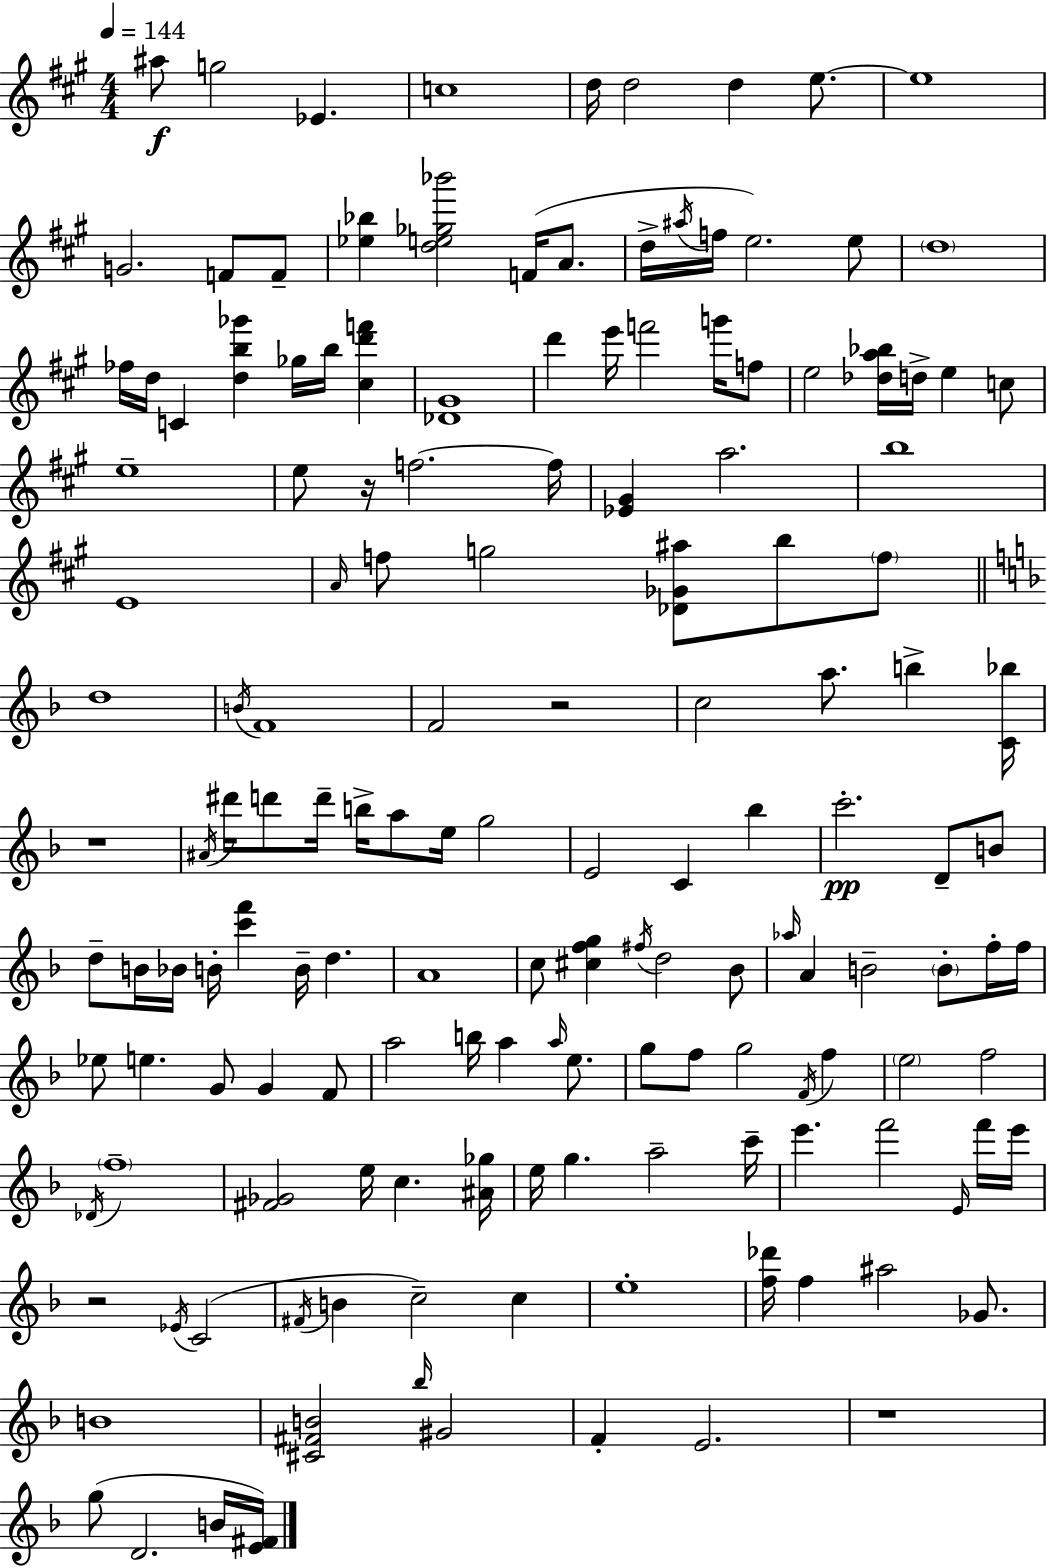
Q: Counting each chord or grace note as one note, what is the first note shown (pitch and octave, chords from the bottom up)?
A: A#5